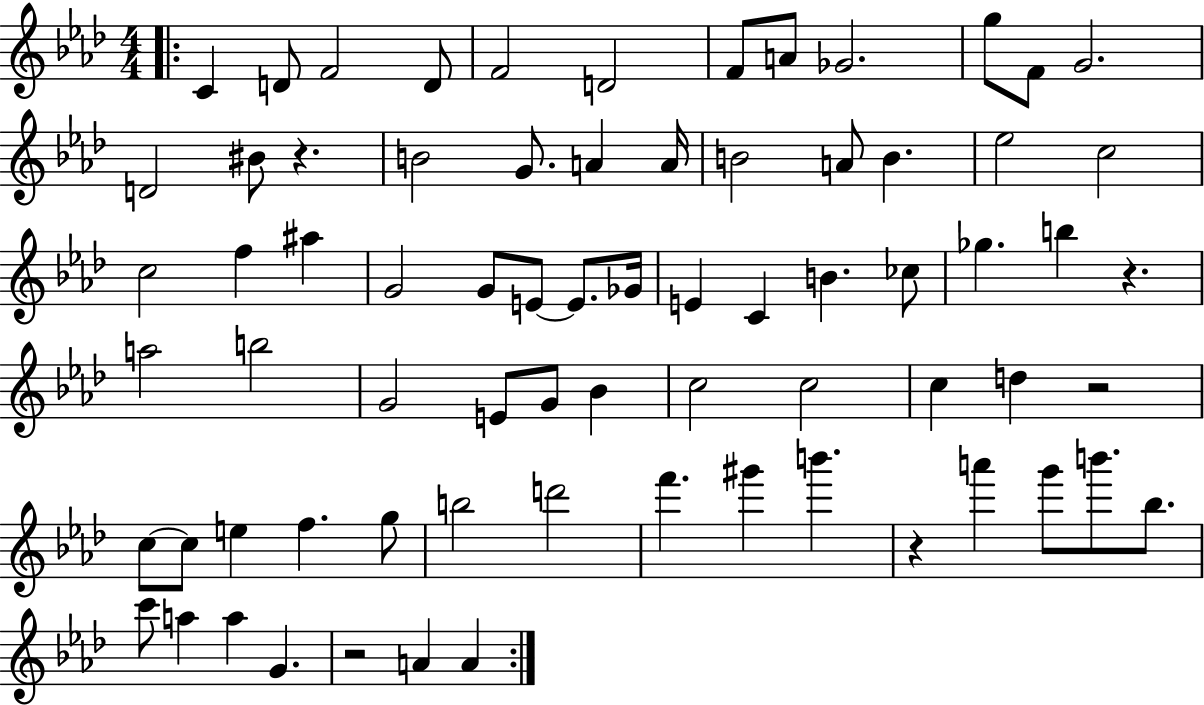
C4/q D4/e F4/h D4/e F4/h D4/h F4/e A4/e Gb4/h. G5/e F4/e G4/h. D4/h B#4/e R/q. B4/h G4/e. A4/q A4/s B4/h A4/e B4/q. Eb5/h C5/h C5/h F5/q A#5/q G4/h G4/e E4/e E4/e. Gb4/s E4/q C4/q B4/q. Cb5/e Gb5/q. B5/q R/q. A5/h B5/h G4/h E4/e G4/e Bb4/q C5/h C5/h C5/q D5/q R/h C5/e C5/e E5/q F5/q. G5/e B5/h D6/h F6/q. G#6/q B6/q. R/q A6/q G6/e B6/e. Bb5/e. C6/e A5/q A5/q G4/q. R/h A4/q A4/q